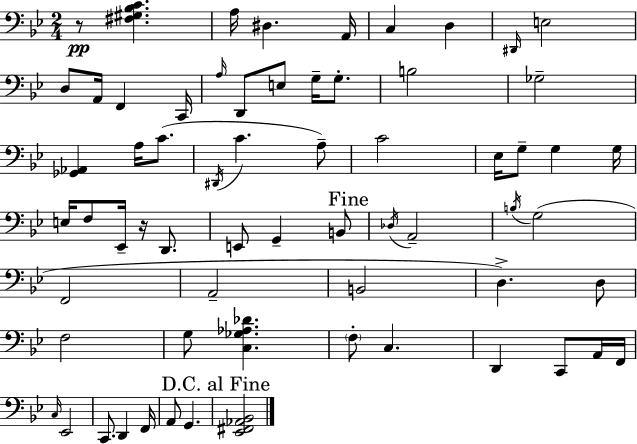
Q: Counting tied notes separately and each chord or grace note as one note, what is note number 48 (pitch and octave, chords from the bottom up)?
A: G3